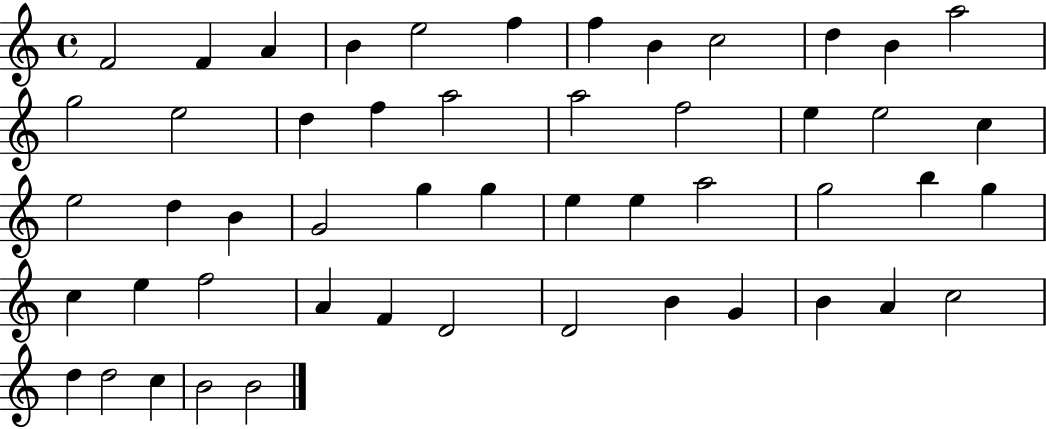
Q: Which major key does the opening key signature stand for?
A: C major